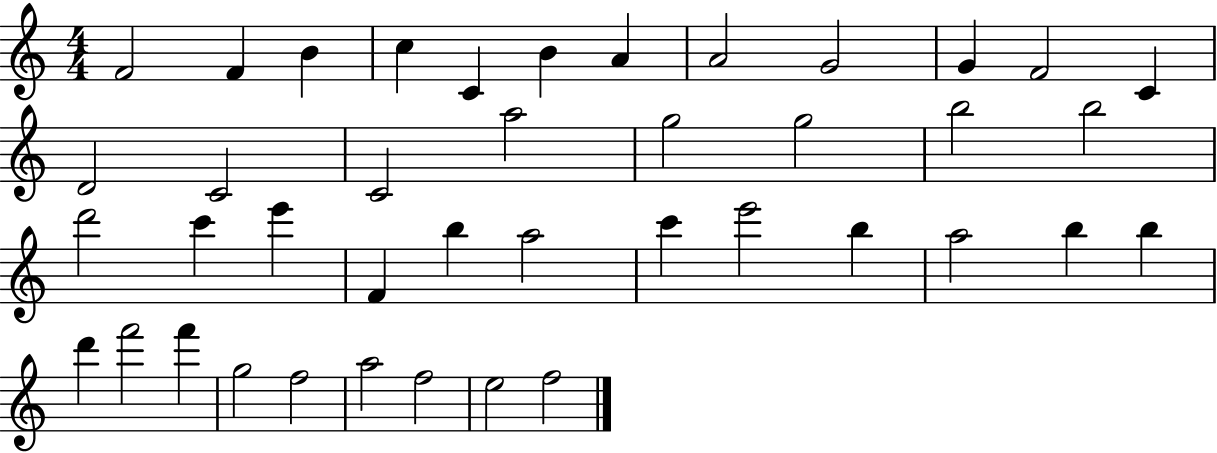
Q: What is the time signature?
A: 4/4